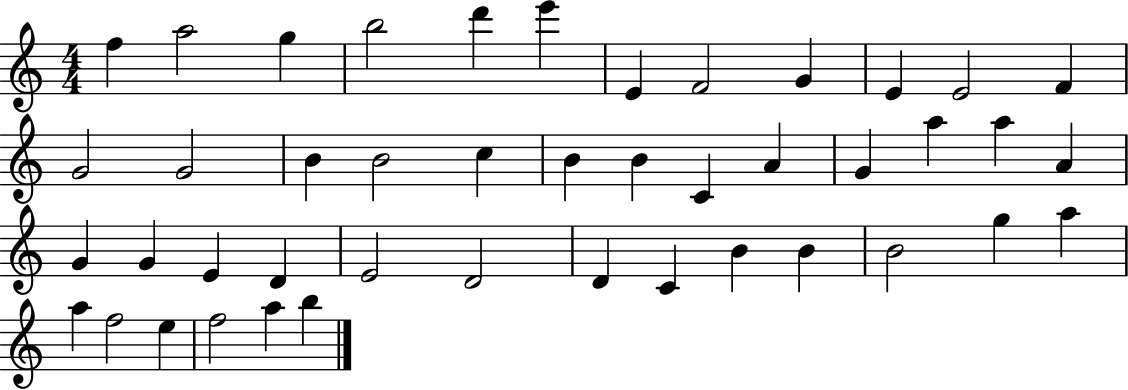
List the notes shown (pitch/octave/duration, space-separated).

F5/q A5/h G5/q B5/h D6/q E6/q E4/q F4/h G4/q E4/q E4/h F4/q G4/h G4/h B4/q B4/h C5/q B4/q B4/q C4/q A4/q G4/q A5/q A5/q A4/q G4/q G4/q E4/q D4/q E4/h D4/h D4/q C4/q B4/q B4/q B4/h G5/q A5/q A5/q F5/h E5/q F5/h A5/q B5/q